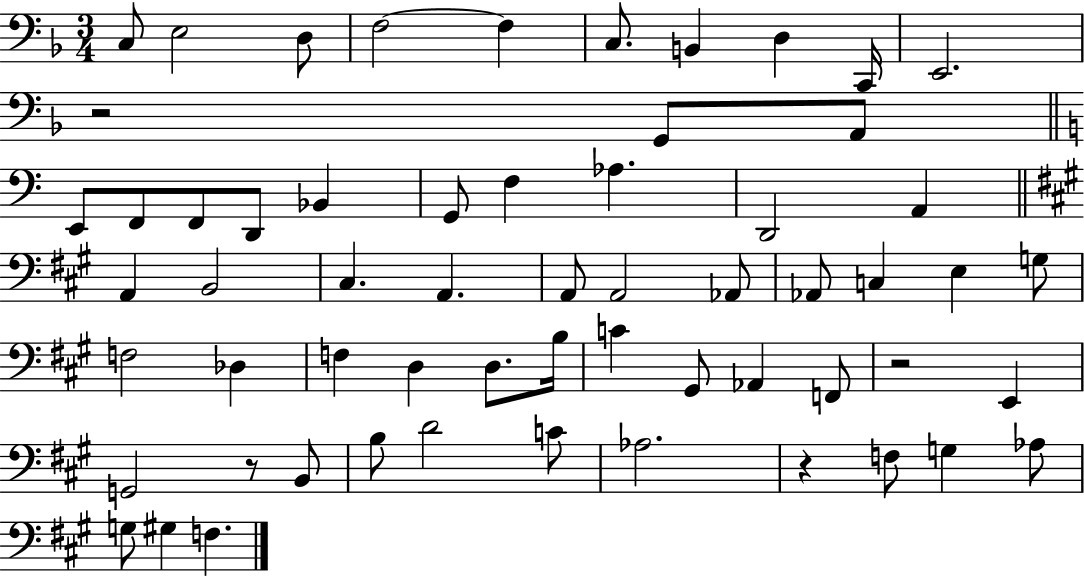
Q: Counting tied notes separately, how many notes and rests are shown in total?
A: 60